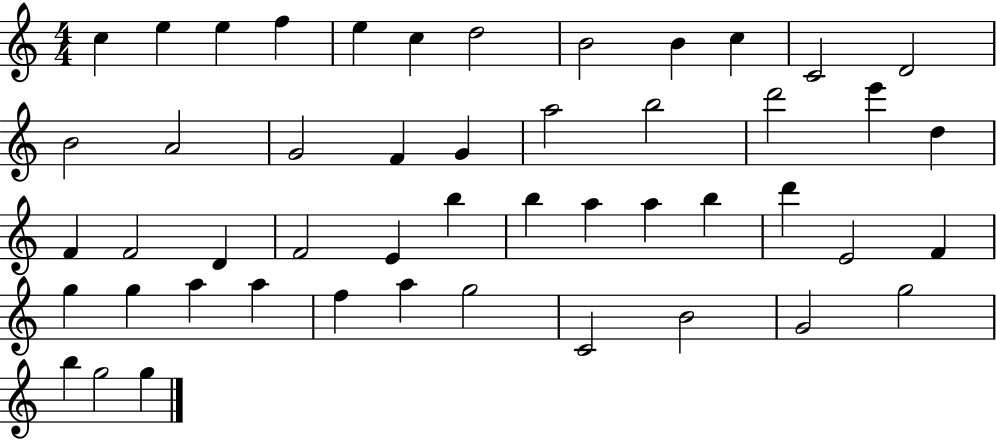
X:1
T:
M:4/4
L:1/8
K:C
c2 e2 e2 f2 | e2 c2 d4 | B4 B2 c2 | C4 D4 |
B4 A4 | G4 F2 G2 | a4 b4 | d'4 e'2 d2 |
F2 F4 D2 | F4 E2 b2 | b2 a2 a2 b2 | d'2 E4 F2 |
g2 g2 a2 a2 | f2 a2 g4 | C4 B4 | G4 g4 |
b2 g4 g2 |]